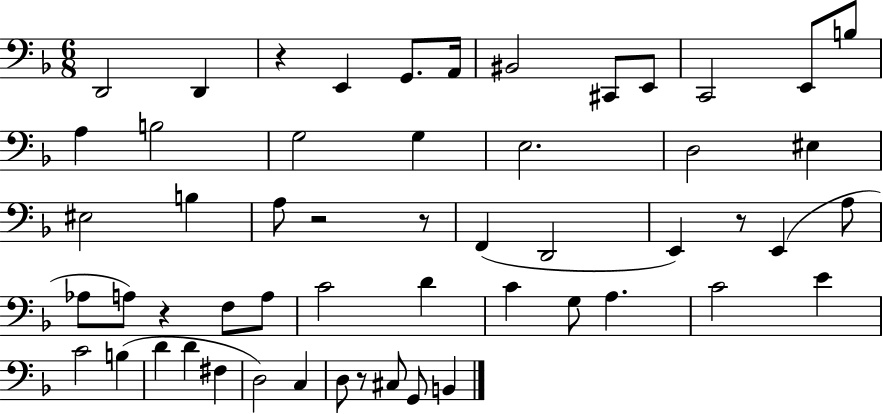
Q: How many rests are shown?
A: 6